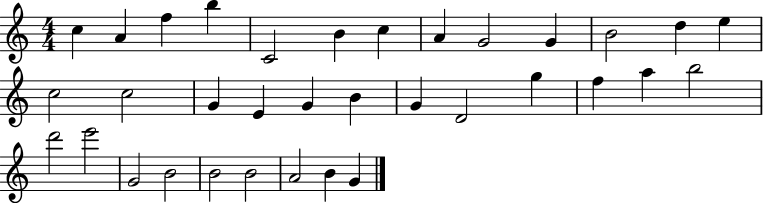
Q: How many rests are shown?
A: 0